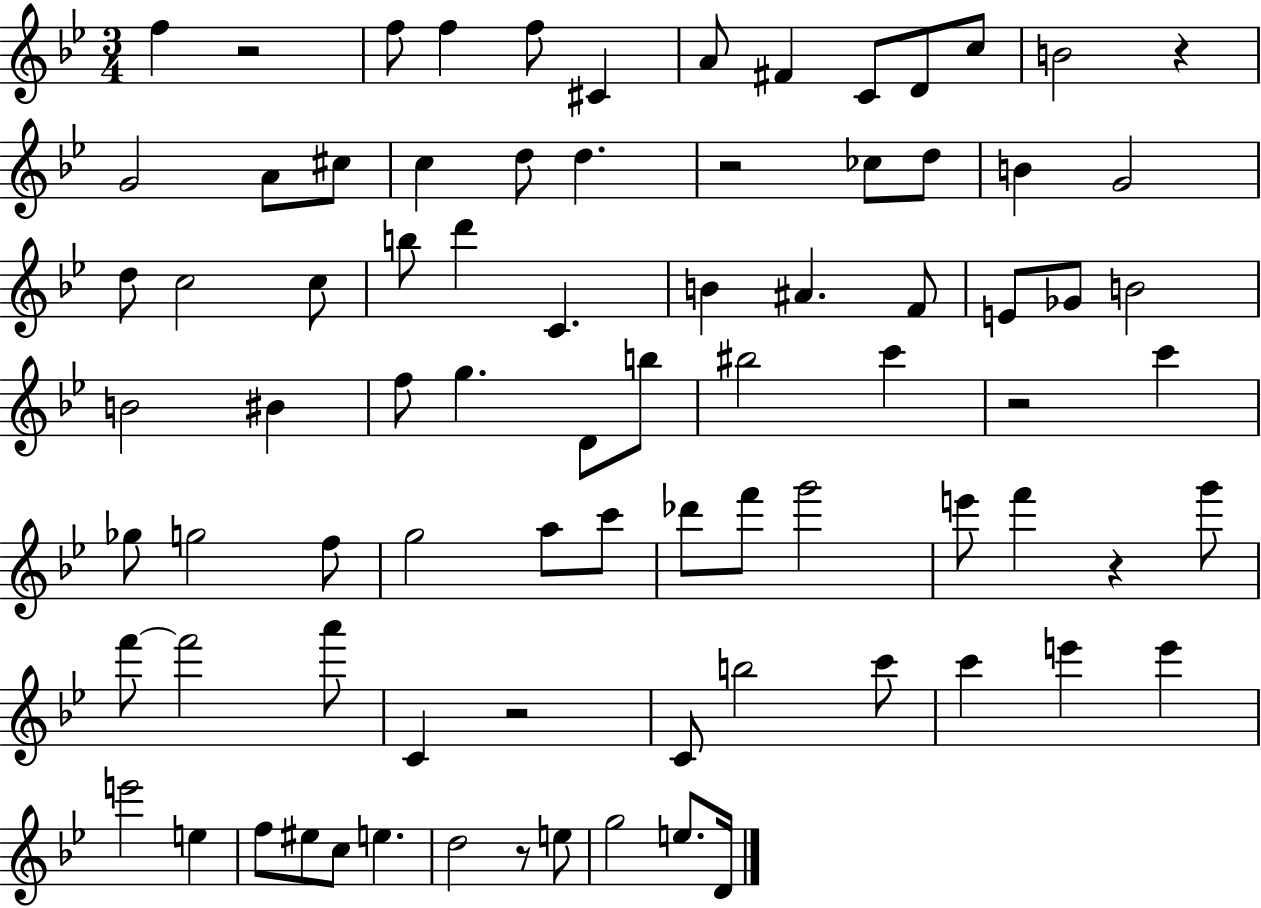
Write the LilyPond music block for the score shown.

{
  \clef treble
  \numericTimeSignature
  \time 3/4
  \key bes \major
  f''4 r2 | f''8 f''4 f''8 cis'4 | a'8 fis'4 c'8 d'8 c''8 | b'2 r4 | \break g'2 a'8 cis''8 | c''4 d''8 d''4. | r2 ces''8 d''8 | b'4 g'2 | \break d''8 c''2 c''8 | b''8 d'''4 c'4. | b'4 ais'4. f'8 | e'8 ges'8 b'2 | \break b'2 bis'4 | f''8 g''4. d'8 b''8 | bis''2 c'''4 | r2 c'''4 | \break ges''8 g''2 f''8 | g''2 a''8 c'''8 | des'''8 f'''8 g'''2 | e'''8 f'''4 r4 g'''8 | \break f'''8~ f'''2 a'''8 | c'4 r2 | c'8 b''2 c'''8 | c'''4 e'''4 e'''4 | \break e'''2 e''4 | f''8 eis''8 c''8 e''4. | d''2 r8 e''8 | g''2 e''8. d'16 | \break \bar "|."
}